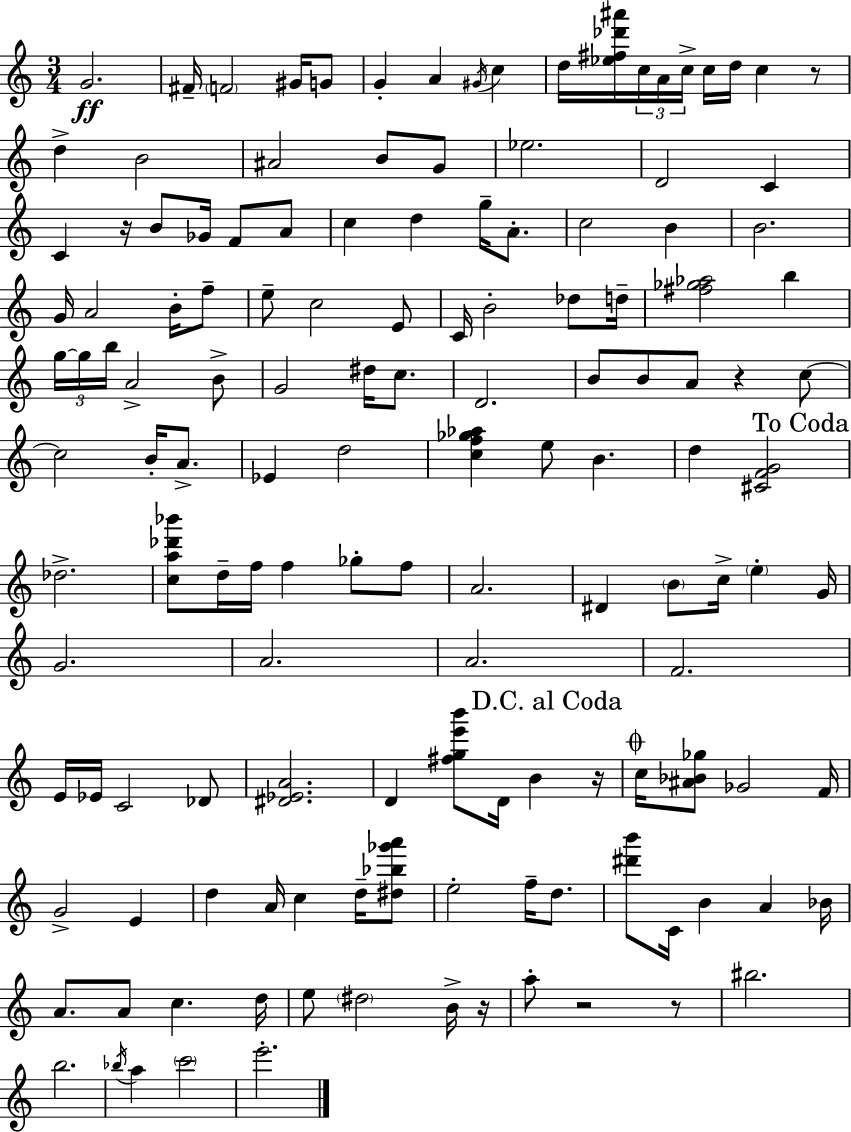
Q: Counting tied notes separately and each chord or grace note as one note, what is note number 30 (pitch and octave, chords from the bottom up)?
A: A4